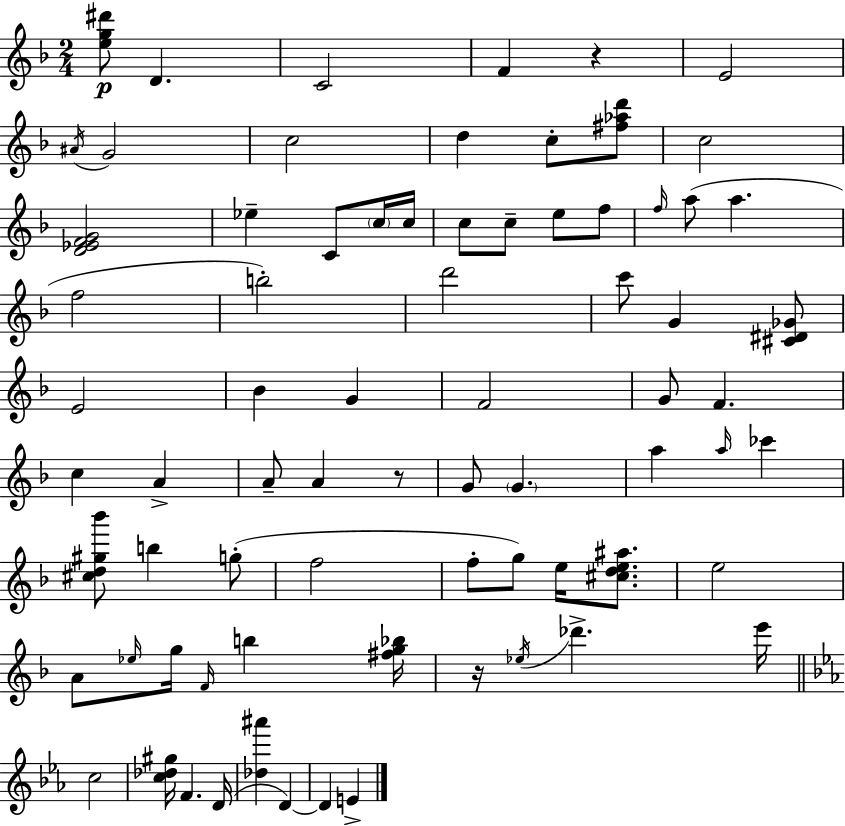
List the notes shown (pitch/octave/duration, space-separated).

[E5,G5,D#6]/e D4/q. C4/h F4/q R/q E4/h {A#4/s} G4/h C5/h D5/q C5/e [F#5,Ab5,D6]/e C5/h [D4,Eb4,F4,G4]/h Eb5/q C4/e C5/s C5/s C5/e C5/e E5/e F5/e {F5/s} A5/e A5/q. F5/h B5/h D6/h C6/e G4/q [C#4,D#4,Gb4]/e E4/h Bb4/q G4/q F4/h G4/e F4/q. C5/q A4/q A4/e A4/q R/e G4/e G4/q. A5/q {A5/s} Cb6/q [C#5,D5,G#5,Bb6]/e B5/q G5/e F5/h F5/e G5/e E5/s [C#5,D5,E5,A#5]/e. E5/h A4/e {Eb5/s} G5/s {F4/s} B5/q [F#5,G5,Bb5]/s R/s {Eb5/s} Db6/q. E6/s C5/h [C5,Db5,G#5]/s F4/q. D4/s [Db5,A#6]/q D4/q D4/q E4/q